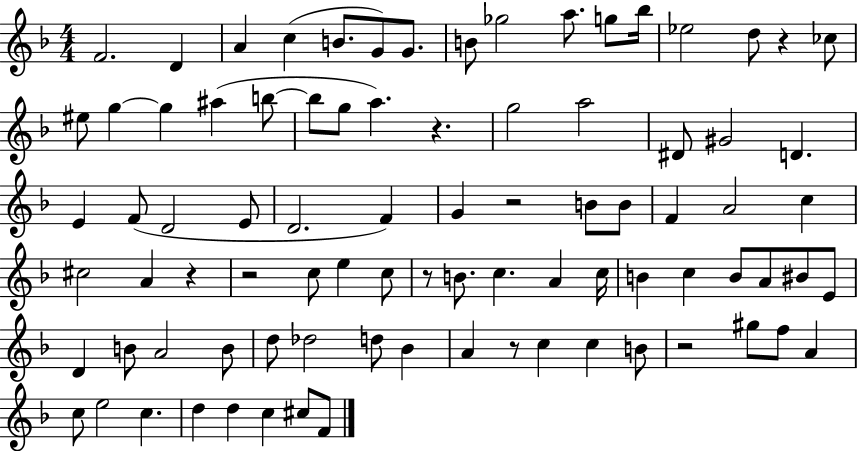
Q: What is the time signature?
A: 4/4